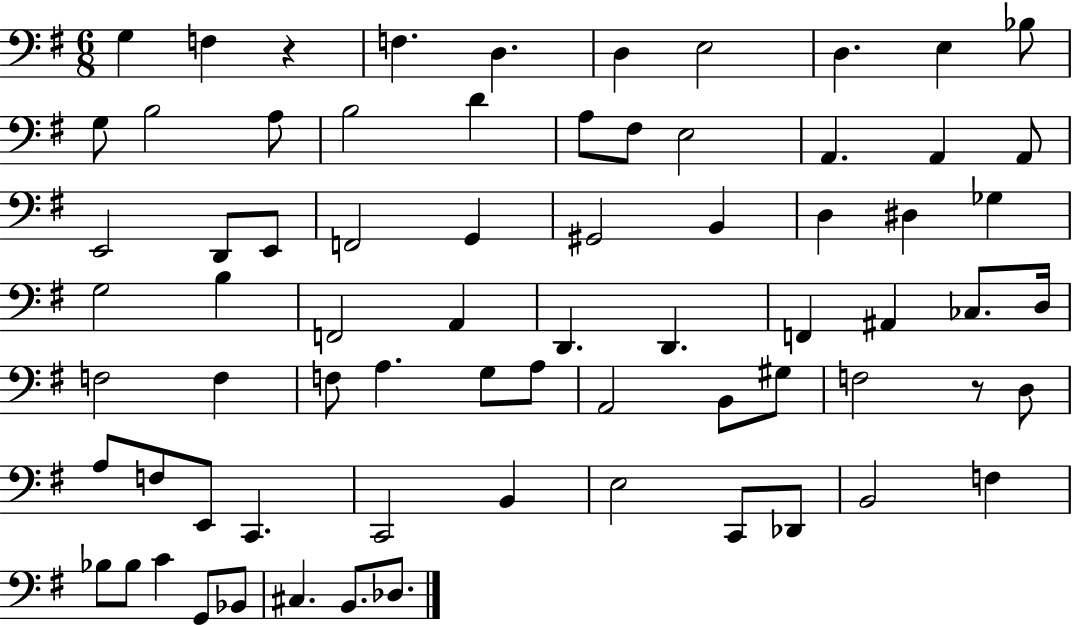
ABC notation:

X:1
T:
M:6/8
L:1/8
K:G clef=bass
G,2 =F,2 z2 | =F,3 D,3 | D,2 E,4 | D,3 E,2 _B, |
G, B,4 A, | B,4 D2 | A, F, E,4 | A,,3 A,,2 A,, |
E,,4 D,, E,, | =F,,4 G,,2 | ^G,,4 B,,2 | D,2 ^D,2 _G,2 |
G,4 B,2 | =F,,4 A,,2 | D,,3 D,,3 | =F,,2 ^A,,2 _C,3/2 D,/2 |
=F,4 =F,2 | =F, A,3 G, A, | A,,4 B,, ^G, | =F,4 z D, |
A, =F, E,, C,,3 | C,,4 B,,2 | E,4 C,, _D,, | B,,4 =F,2 |
_B, _B, C2 G,, _B,, | ^C,3 B,,3/2 _D,3/2 |]